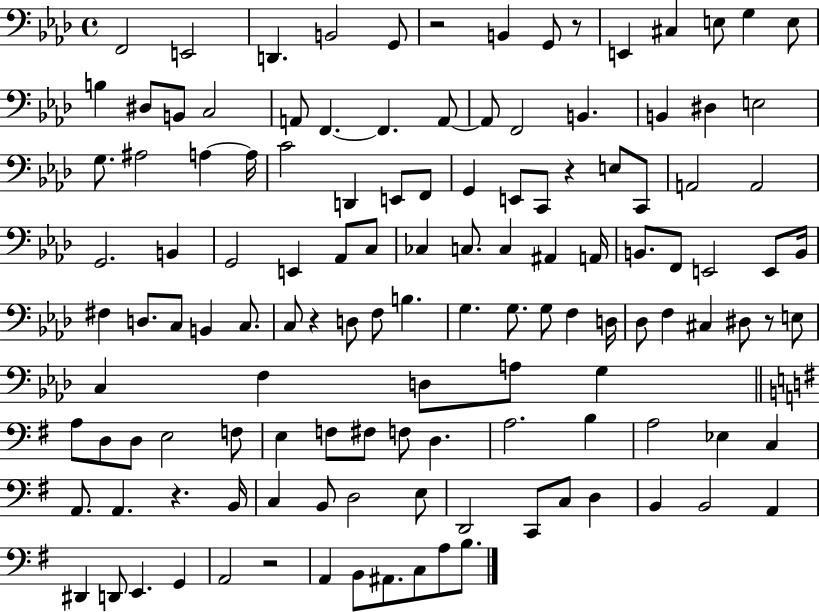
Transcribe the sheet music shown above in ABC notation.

X:1
T:
M:C
L:1/8
K:Ab clef=bass
F,,4 =E,,4 | =D,,3 =B,,4 G,, | z4 =B,,2 G,, z | =E,,2 ^C,2 =E, G,2 =E, |
=B,2 ^D, =B,, C,4 | =A,, F,,3- F,,3 =A,,- | =A,, F,,4 =B,,3 | =B,,2 ^D,2 =E,4 |
G,3/2 ^A,4 =A,2- =A,/2 | C4 =D,,2 =E,, F,, | G,,2 =E,, C,, z2 =E, C,, | =A,,4 =A,,4 |
G,,6 =B,,2 | G,,4 =E,,2 A,, C, | _C,2 =C,3/2 =C,2 ^A,,2 =A,,/2 | =B,,3/2 F,, =E,,4 =E,, =B,,/2 |
^F,2 =D,3/2 C, =B,,2 C,3/2 | C, z2 =D, F, =B,3 | G,3 G,3/2 G, F,2 =D,/2 | D, F,2 ^C,2 ^D, z =E, |
C,2 F,2 =D, =A, G,2 ||
K:G clef=bass
A, D, D, E,4 =F, | E,2 =F, ^F, =F, D,3 | A,6 B,2 | A,4 _E,2 C,2 |
A,,3/2 A,,3 z3 B,,/2 | C,2 B,, D,4 E, | D,,4 C,, C, D,2 | B,,2 B,,4 A,,2 |
^D,,2 =D,, E,,3 G,,2 | A,,4 z4 | A,,2 B,, ^A,,3/2 C, =A, B,3/2 |]